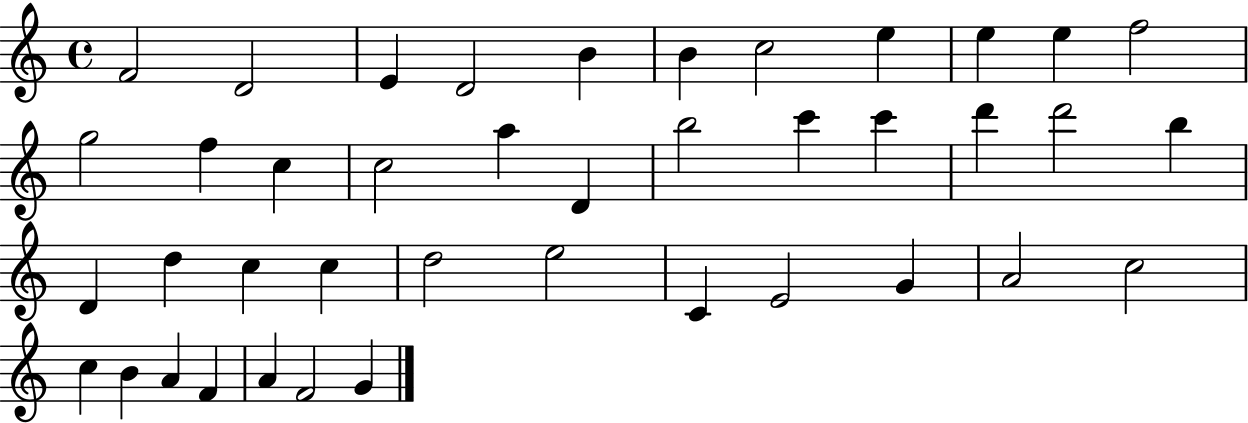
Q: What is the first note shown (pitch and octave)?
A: F4